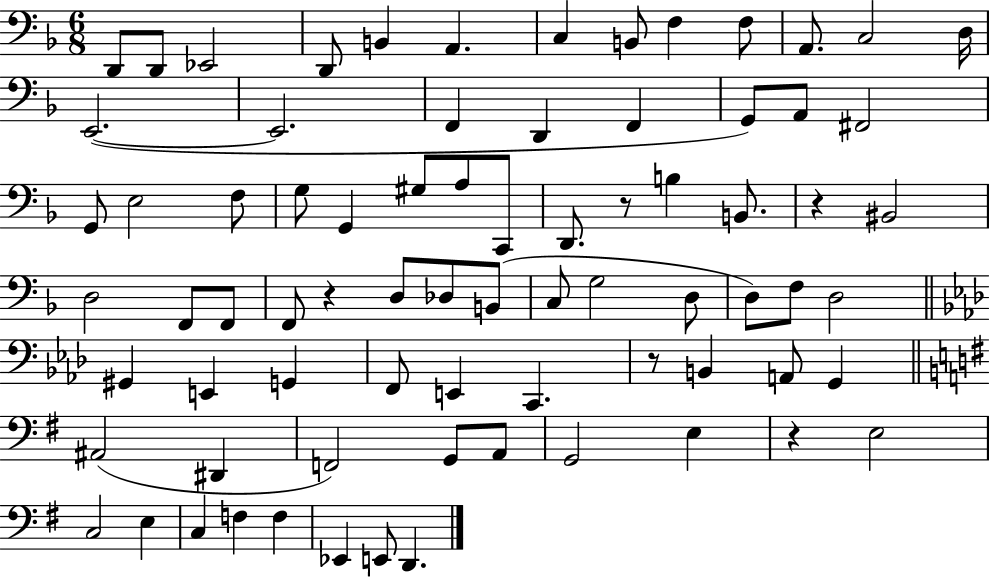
D2/e D2/e Eb2/h D2/e B2/q A2/q. C3/q B2/e F3/q F3/e A2/e. C3/h D3/s E2/h. E2/h. F2/q D2/q F2/q G2/e A2/e F#2/h G2/e E3/h F3/e G3/e G2/q G#3/e A3/e C2/e D2/e. R/e B3/q B2/e. R/q B#2/h D3/h F2/e F2/e F2/e R/q D3/e Db3/e B2/e C3/e G3/h D3/e D3/e F3/e D3/h G#2/q E2/q G2/q F2/e E2/q C2/q. R/e B2/q A2/e G2/q A#2/h D#2/q F2/h G2/e A2/e G2/h E3/q R/q E3/h C3/h E3/q C3/q F3/q F3/q Eb2/q E2/e D2/q.